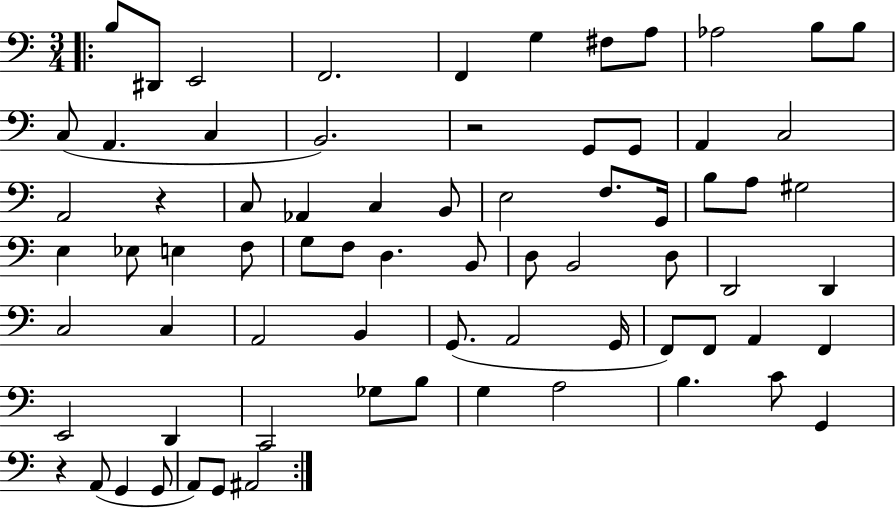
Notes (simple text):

B3/e D#2/e E2/h F2/h. F2/q G3/q F#3/e A3/e Ab3/h B3/e B3/e C3/e A2/q. C3/q B2/h. R/h G2/e G2/e A2/q C3/h A2/h R/q C3/e Ab2/q C3/q B2/e E3/h F3/e. G2/s B3/e A3/e G#3/h E3/q Eb3/e E3/q F3/e G3/e F3/e D3/q. B2/e D3/e B2/h D3/e D2/h D2/q C3/h C3/q A2/h B2/q G2/e. A2/h G2/s F2/e F2/e A2/q F2/q E2/h D2/q C2/h Gb3/e B3/e G3/q A3/h B3/q. C4/e G2/q R/q A2/e G2/q G2/e A2/e G2/e A#2/h